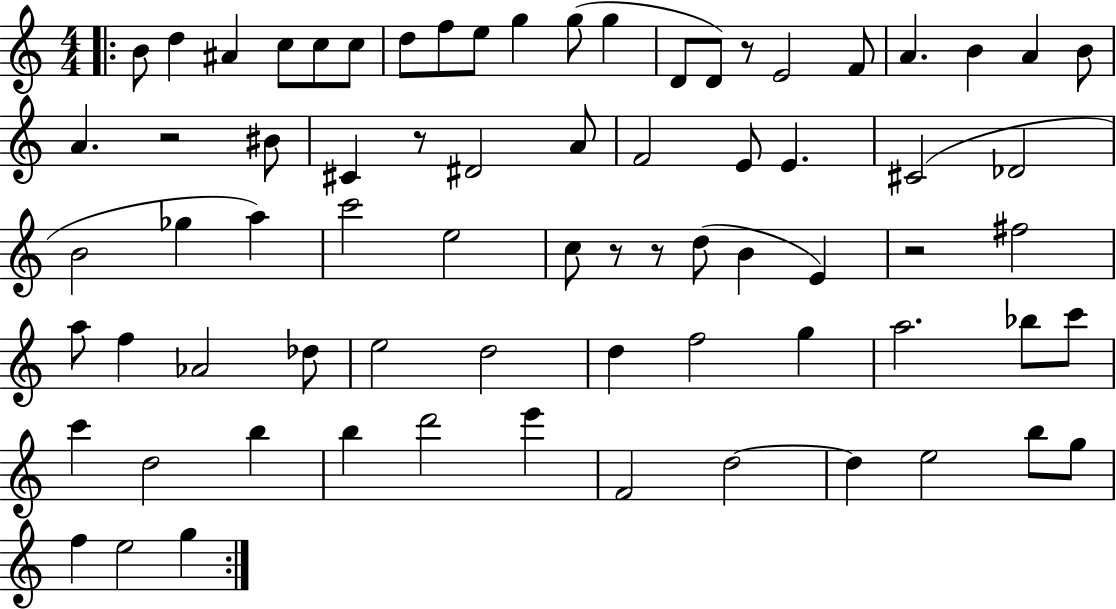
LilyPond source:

{
  \clef treble
  \numericTimeSignature
  \time 4/4
  \key c \major
  \repeat volta 2 { \bar ".|:" b'8 d''4 ais'4 c''8 c''8 c''8 | d''8 f''8 e''8 g''4 g''8( g''4 | d'8 d'8) r8 e'2 f'8 | a'4. b'4 a'4 b'8 | \break a'4. r2 bis'8 | cis'4 r8 dis'2 a'8 | f'2 e'8 e'4. | cis'2( des'2 | \break b'2 ges''4 a''4) | c'''2 e''2 | c''8 r8 r8 d''8( b'4 e'4) | r2 fis''2 | \break a''8 f''4 aes'2 des''8 | e''2 d''2 | d''4 f''2 g''4 | a''2. bes''8 c'''8 | \break c'''4 d''2 b''4 | b''4 d'''2 e'''4 | f'2 d''2~ | d''4 e''2 b''8 g''8 | \break f''4 e''2 g''4 | }
}